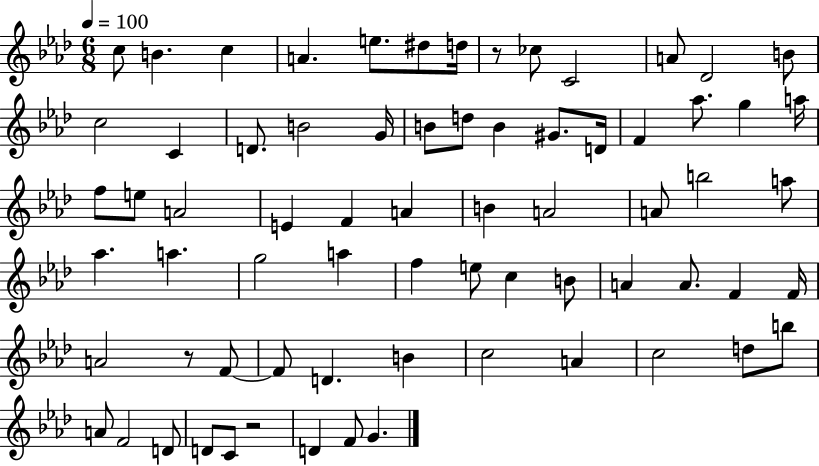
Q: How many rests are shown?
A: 3